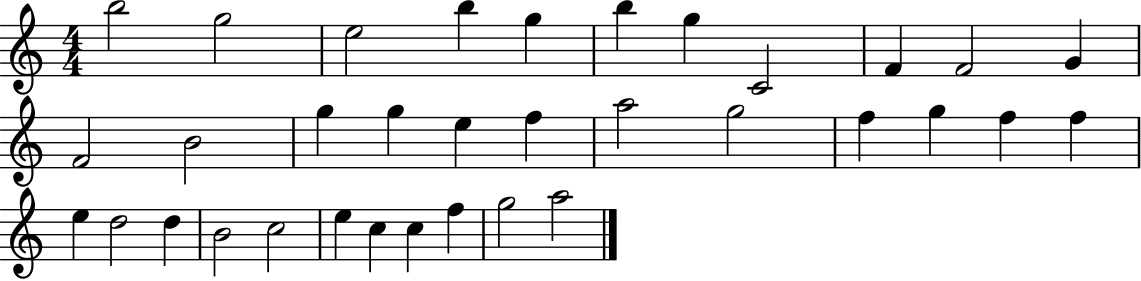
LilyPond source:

{
  \clef treble
  \numericTimeSignature
  \time 4/4
  \key c \major
  b''2 g''2 | e''2 b''4 g''4 | b''4 g''4 c'2 | f'4 f'2 g'4 | \break f'2 b'2 | g''4 g''4 e''4 f''4 | a''2 g''2 | f''4 g''4 f''4 f''4 | \break e''4 d''2 d''4 | b'2 c''2 | e''4 c''4 c''4 f''4 | g''2 a''2 | \break \bar "|."
}